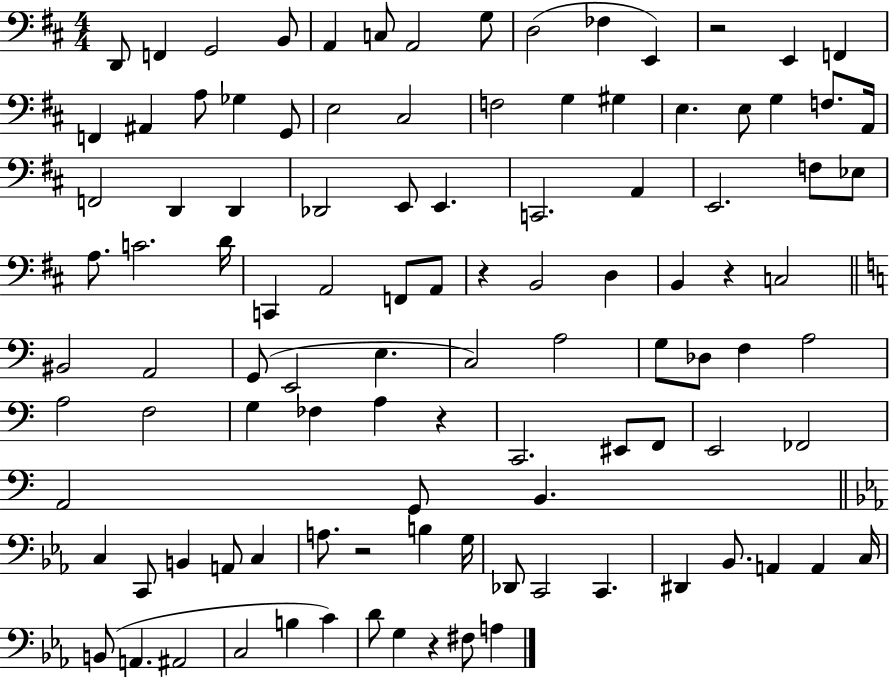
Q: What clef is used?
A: bass